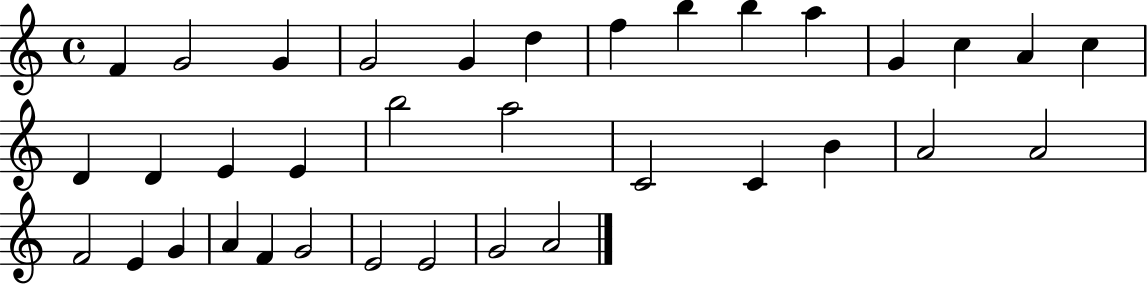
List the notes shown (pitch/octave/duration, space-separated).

F4/q G4/h G4/q G4/h G4/q D5/q F5/q B5/q B5/q A5/q G4/q C5/q A4/q C5/q D4/q D4/q E4/q E4/q B5/h A5/h C4/h C4/q B4/q A4/h A4/h F4/h E4/q G4/q A4/q F4/q G4/h E4/h E4/h G4/h A4/h